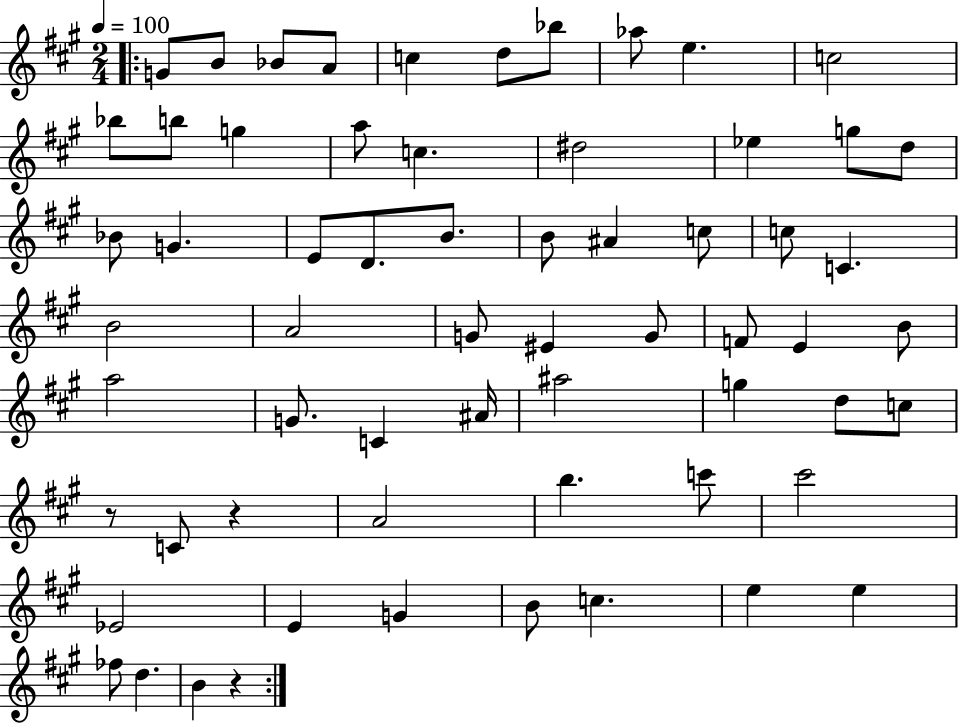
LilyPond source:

{
  \clef treble
  \numericTimeSignature
  \time 2/4
  \key a \major
  \tempo 4 = 100
  \repeat volta 2 { \bar ".|:" g'8 b'8 bes'8 a'8 | c''4 d''8 bes''8 | aes''8 e''4. | c''2 | \break bes''8 b''8 g''4 | a''8 c''4. | dis''2 | ees''4 g''8 d''8 | \break bes'8 g'4. | e'8 d'8. b'8. | b'8 ais'4 c''8 | c''8 c'4. | \break b'2 | a'2 | g'8 eis'4 g'8 | f'8 e'4 b'8 | \break a''2 | g'8. c'4 ais'16 | ais''2 | g''4 d''8 c''8 | \break r8 c'8 r4 | a'2 | b''4. c'''8 | cis'''2 | \break ees'2 | e'4 g'4 | b'8 c''4. | e''4 e''4 | \break fes''8 d''4. | b'4 r4 | }
}